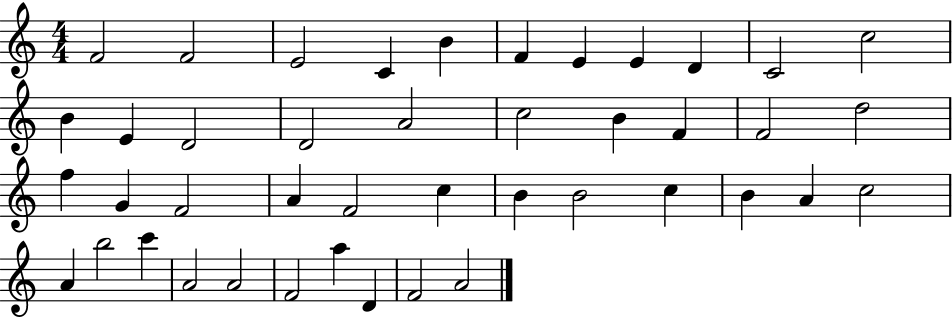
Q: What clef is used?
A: treble